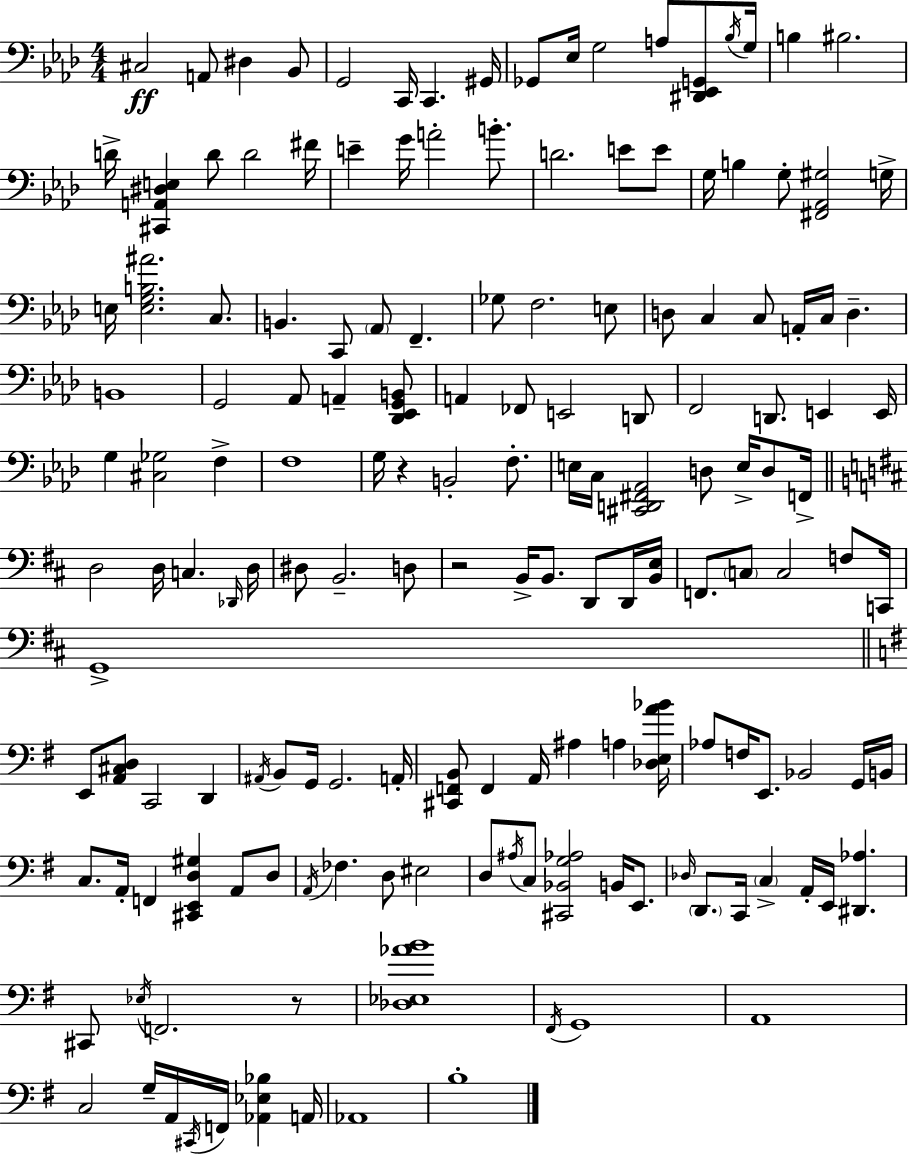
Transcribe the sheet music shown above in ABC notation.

X:1
T:
M:4/4
L:1/8
K:Fm clef=bass
!ff!^C,4 =A,, ^D,2 B,, | G,,4 C,,/2 C,,3 ^G,,/2 | _G,, E,/2 =G,4 =A, [^D,,E,,=G,,] {/B,/2} =G,/2 | =B,2 ^B,6 |
!accent!=D/2 [^C,,=A,,^D,=E,]2 =D =D4 ^F/2 | !tenuto!=E2 G/2 .=A4 .=B3/2 | =D6 =E =E | G,/2 =B,2 .G, [^F,,A,,^G,]4 !accent!=G,/2 |
=E,/2 [=E,G,=B,^A]6 C,3/2 | =B,,3 C,, A,, !tenuto!F,,3 | _G, F,6 =E, | =D, C,2 C, .=A,,/2 C,/2 !tenuto!=D,3 |
=B,,8 | G,,4 A,, !tenuto!=A,,2 [D,,E,,G,,=B,,] | =A,,2 _F,, =E,,4 =D,, | F,,4 =D,,3/2 =E,,2 =E,,/2 |
G,2 [^C,_G,]4 !accent!F,2 | F,8 | G,/2 z2 .=B,,4 .F,3/2 | =E,/2 C,/2 [^C,,=D,,^F,,A,,]4 =D, !accent!=E,/2 =D, !accent!=F,,/2 ||
K:Bm clef=bass
D,4 D,/2 =C,3 {_D,,/2} =D,/2 | ^D, !tenuto!B,,6 =D, | z4 !accent!B,,/2 B,,3/2 D,, D,,/2 [B,,E,]/2 | =F,,3/2 =C, =C,4 =F, =C,,/2 |
!accent!G,,8 ||
K:G clef=bass
E,, [A,,^C,D,] =C,,4 D,,2 | {/^A,,/2} B,, G,,/2 G,,6 .=A,,/2 | [^C,,=F,,B,,] =F,,2 A,,/2 ^A,2 =A,2 [_D,E,=A_B]/2 | _A, =F,/2 E,,3/2 _B,,4 G,,/2 =B,,/2 |
C,3/2 .A,,/2 =F,,2 [^C,,E,,D,^G,]2 A,, D, | {/A,,/2} _F,3 D, ^E,4 | D, {/^A,/2} C, [^C,,_B,,G,_A,]4 =B,,/2 E,,3/2 | {_D,/2} =D,,3/2 C,,/2 !accent!C,2 .A,,/2 E,,/2 [^D,,_A,]3 |
^C,, {/_E,/2} =F,,6 z | [_D,_E,_AB]8 | {/F,,/2} G,,8 | A,,8 |
C,4 !tenuto!G,/2 A,,/2 {/^C,,/2} =F,,/2 [_A,,_E,_B,]2 =A,,/2 | _A,,8 | .B,8 |]